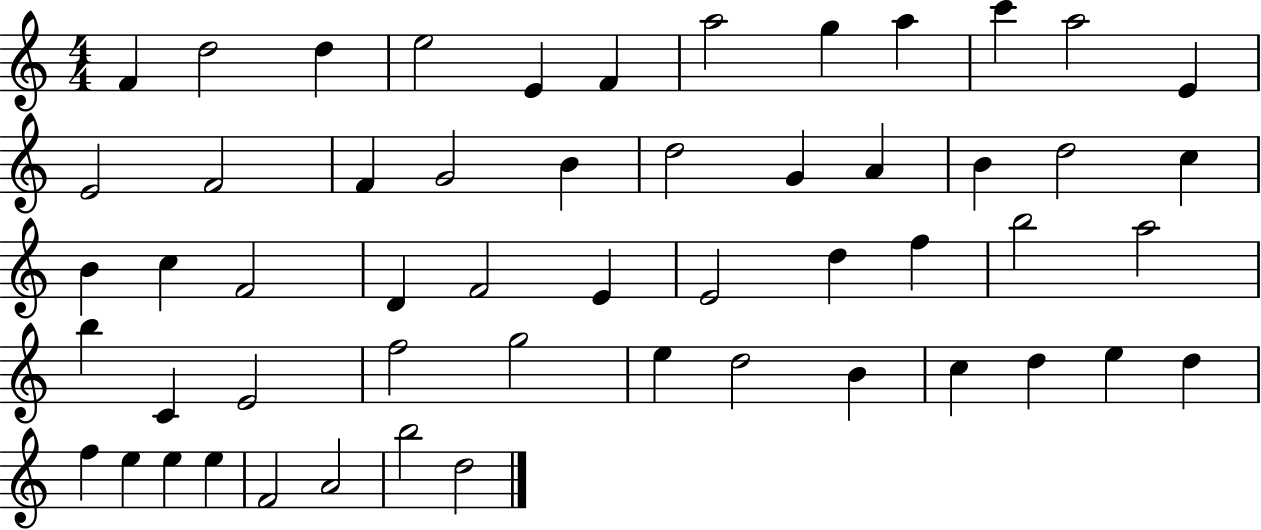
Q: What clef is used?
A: treble